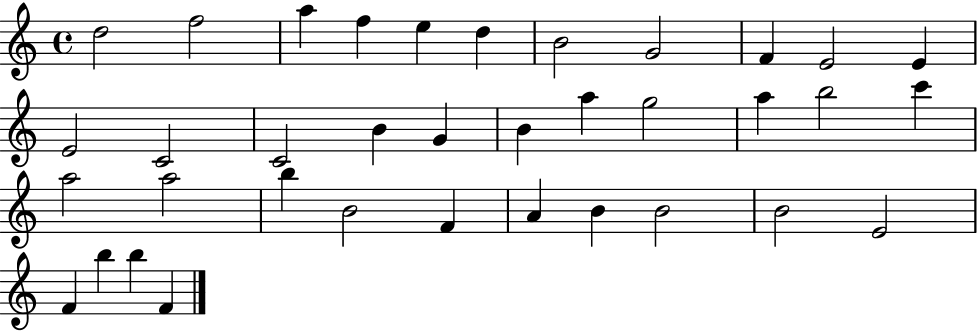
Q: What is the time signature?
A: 4/4